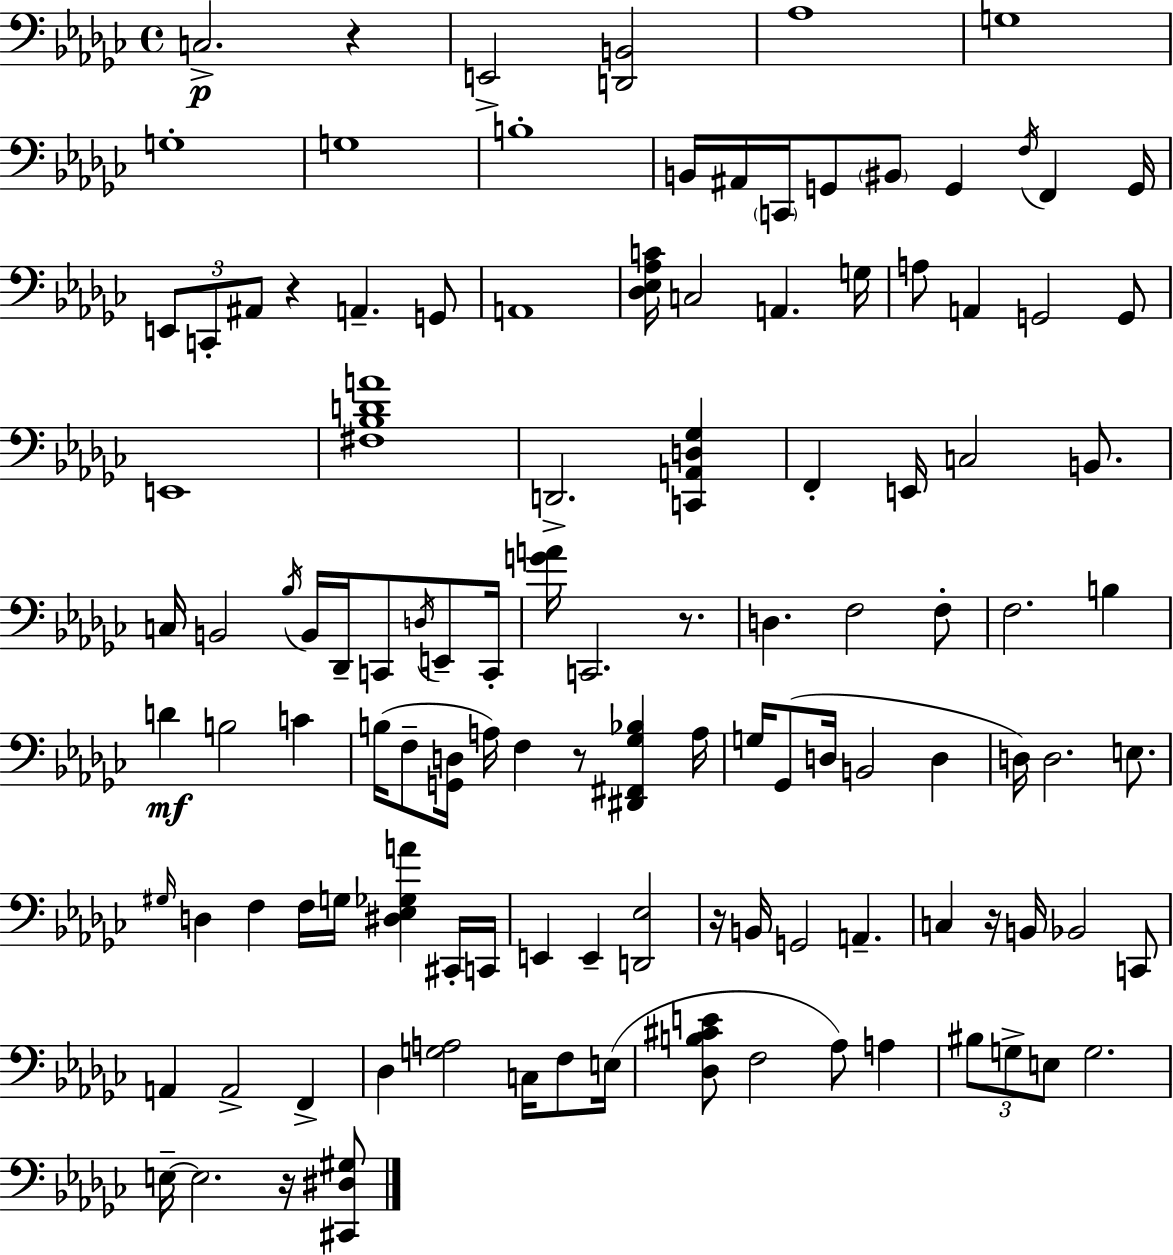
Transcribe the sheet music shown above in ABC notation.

X:1
T:
M:C
L:1/8
K:Ebm clef=bass
!p!!accent!=C,6 z2 | !accent!=E,,4 [=D,,=B,,]4 | A,8 | =G,8 |
.=G,8 | =G,8 | .=B,8 | =B,,/2 ^A,,/2 =C,,/2 =G,, ^B,, =G,,2 {/F,/2} F,,2 =G,,/2 |
(3=E,, .=C,, ^A,, z2 !tenuto!=A,,3 =G,, | =A,,8 | [D,E,A,=C]/2 =C,4 =A,,3 =G,/2 | =A, =A,,2 =G,,4 =G,, |
=E,,8 | [^F,B,=D=A]8 | !accent!=D,,6 [=C,,=A,,=D,G,]2 | .F,,2 =E,,/2 =C,4 =B,,3/2 |
=C,/2 =B,,4 {/_B,/2} =B,,/2 !tenuto!D,,/2 =C,, {/=D,/2} !tenuto!=E,, .=C,,/2 | [=G=A]/2 =C,,6 z3/2 | =D,3 F,4 .F, | F,6 =B,2 |
!mf!=D2 =B,4 =C2 | (=B,/2 !tenuto!F, [=G,,=D,]/2 =A,/2) F,2 z [^D,,^F,,_G,_B,]2 =A,/2 | =G,/2 (_G,, =D,/2 =B,,4 =D,2 | =D,/2) =D,6 =E,3/2 |
{^G,/2} =D,2 F,2 F,/2 =G,/2 [^D,E,_G,=A]2 .^C,,/2 =C,,/2 | =E,,2 !tenuto!=E,,2 [=D,,_E,]4 | z/2 =B,,/2 =G,,4 !tenuto!=A,,3 | =C,2 z/2 =B,,/2 _B,,4 =C,, |
=A,,2 !accent!=A,,4 !accent!F,,2 | D,2 [=G,=A,]4 =C,/2 F, (=E,/2 | [D,=B,^C=E] F,4 A,) =A,2 | (3^B, !accent!=G, =E, =G,6 |
!tenuto!=E,/2- =E,6 z/2 [^C,,^D,^G,] |]